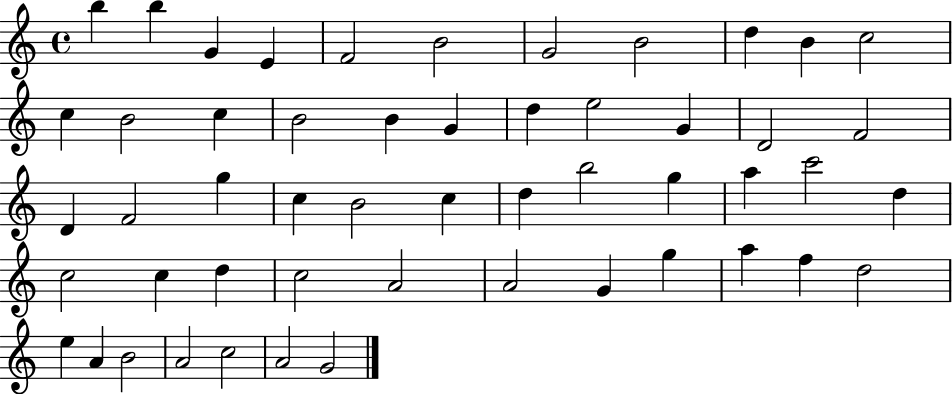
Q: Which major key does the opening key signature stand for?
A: C major